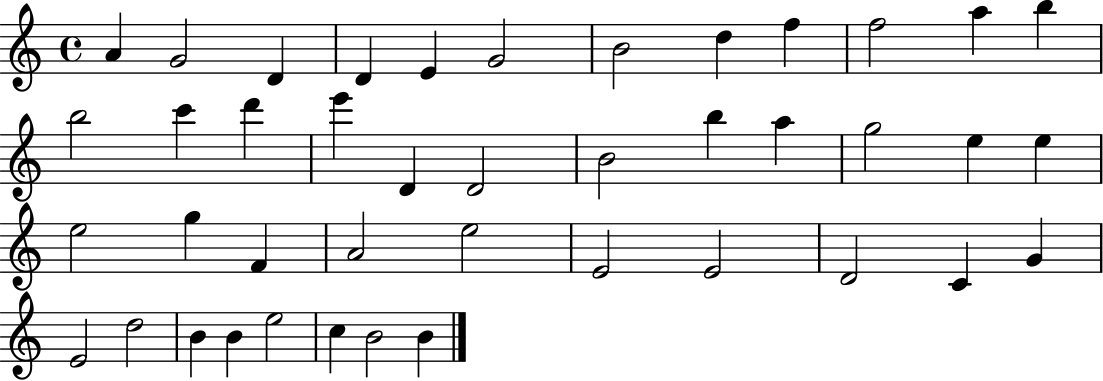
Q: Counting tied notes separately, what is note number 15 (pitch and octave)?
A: D6